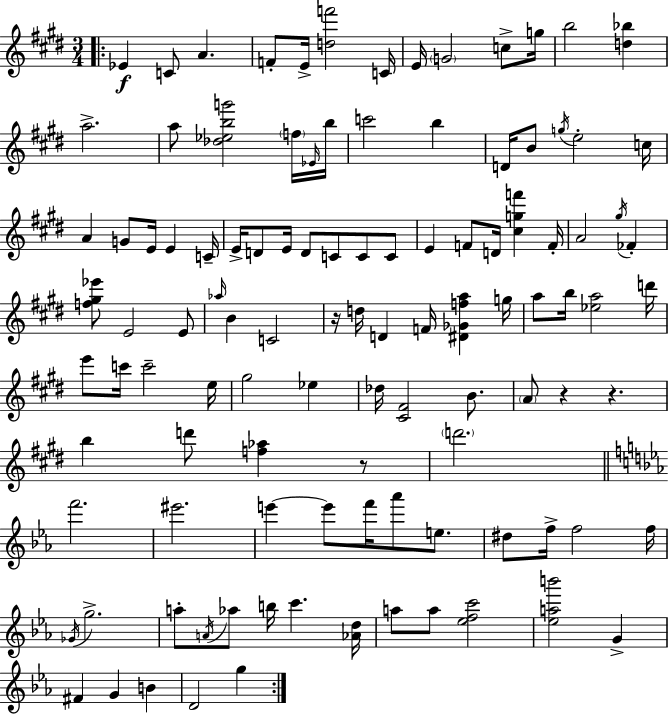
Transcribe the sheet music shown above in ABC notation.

X:1
T:
M:3/4
L:1/8
K:E
|: !f!_E2 =C A3 | .=F !accent!E/2 [=d=f']4 =C/2 | E/2 =G4 !accent!=c =g/2 | b4 [=d_b]2 |
!accent!a6 | a [_d_eb=g']4 =f/2 {_E/2} b/2 | =c'4 b2 | =D/2 B {/=g/2} .e4 =c/2 |
A2 =G E/2 E2 !tenuto!=C/2 | !accent!E/2 =D E/2 =D =C =C =C | E2 =F =D/2 [c=g=f']2 .=F/2 | A4 {/g/2} ._F2 |
[=fg_e'] =E4 =E | {_a/2} B2 =C4 | z/2 =d/2 =D2 =F/2 [^D_G=fa]2 =g/2 | a b/2 [_ea]4 =d'/2 |
e' =c'/2 !tenuto!=c'4 e/2 | g4 _e2 | _d/2 [CF]4 B3/2 | A z2 z3 |
b2 =d' [=f_a]2 z | =d'6 ||
K:Cm
f'6 | ^e'6 | =e'2- =e' f'/2 a' =e3/2 | ^d !accent!f/2 f4 f/2 |
{/_G/2} !accent!=g6 | .=a {/=A/2} _a =b/2 c'3 [_Ad]/2 | =a =a [efc']4 | [e=a=b']4 !accent!G2 |
^F2 G2 =B2 | D4 g2 :|